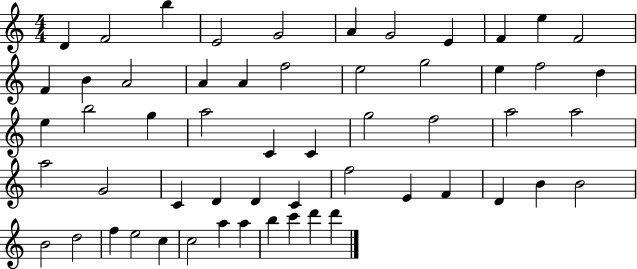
X:1
T:
M:4/4
L:1/8
K:C
D2 F4 b2 | E4 G4 | A2 G4 E2 | F2 e2 F4 |
F2 B2 A4 | A2 A2 f4 | e4 g4 | e2 f4 d2 |
e2 b4 g2 | a4 C2 C2 | g4 f4 | a4 a4 |
a4 G4 | C2 D2 D2 C2 | f4 E2 F2 | D2 B2 B4 |
B4 d4 | f2 e4 c2 | c4 a2 a2 | b2 c'2 d'2 d'2 |]